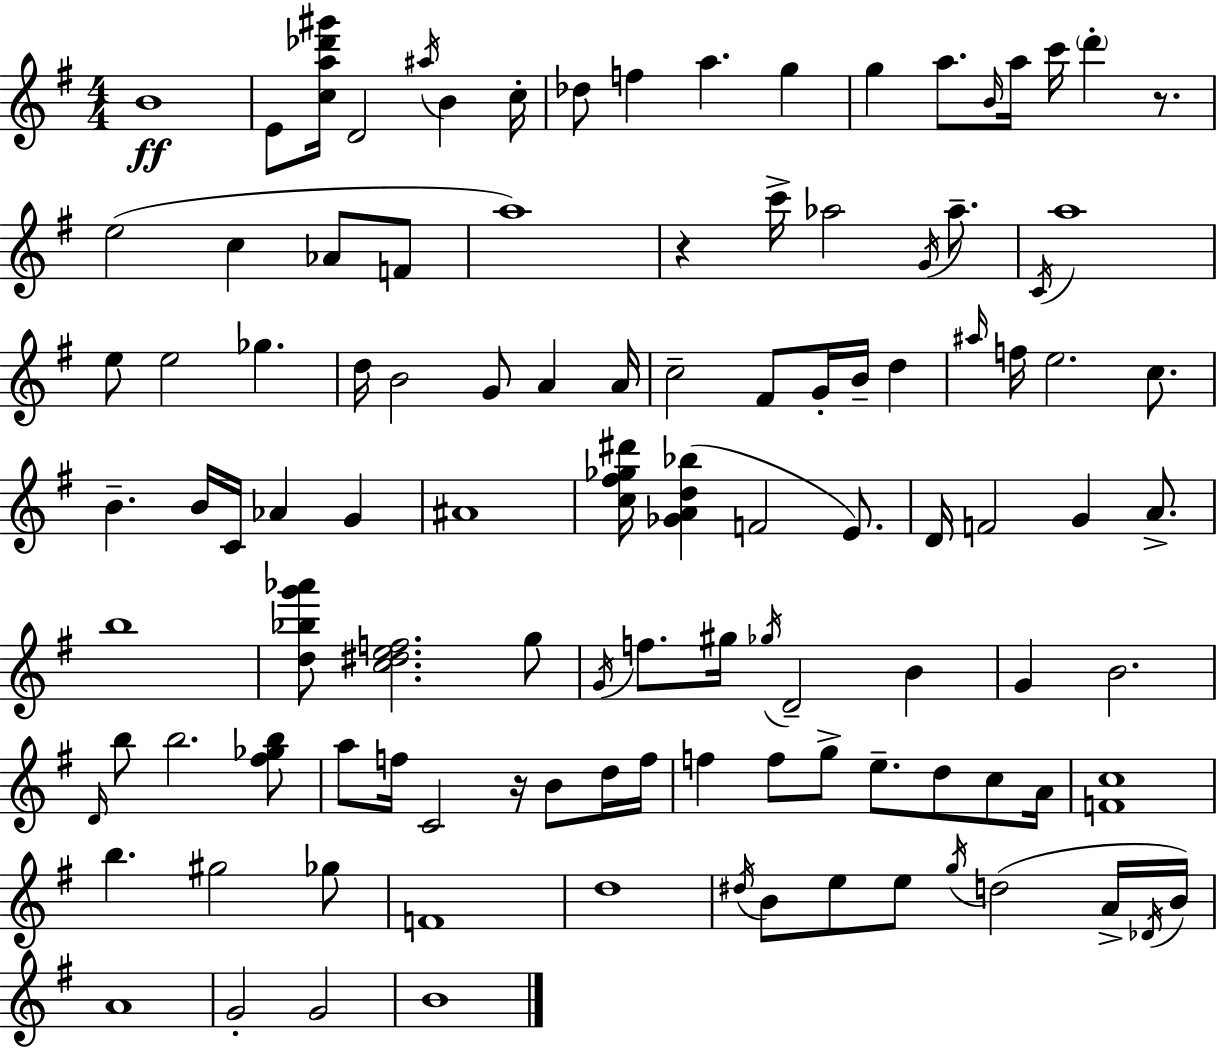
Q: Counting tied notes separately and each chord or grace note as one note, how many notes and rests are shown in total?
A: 110